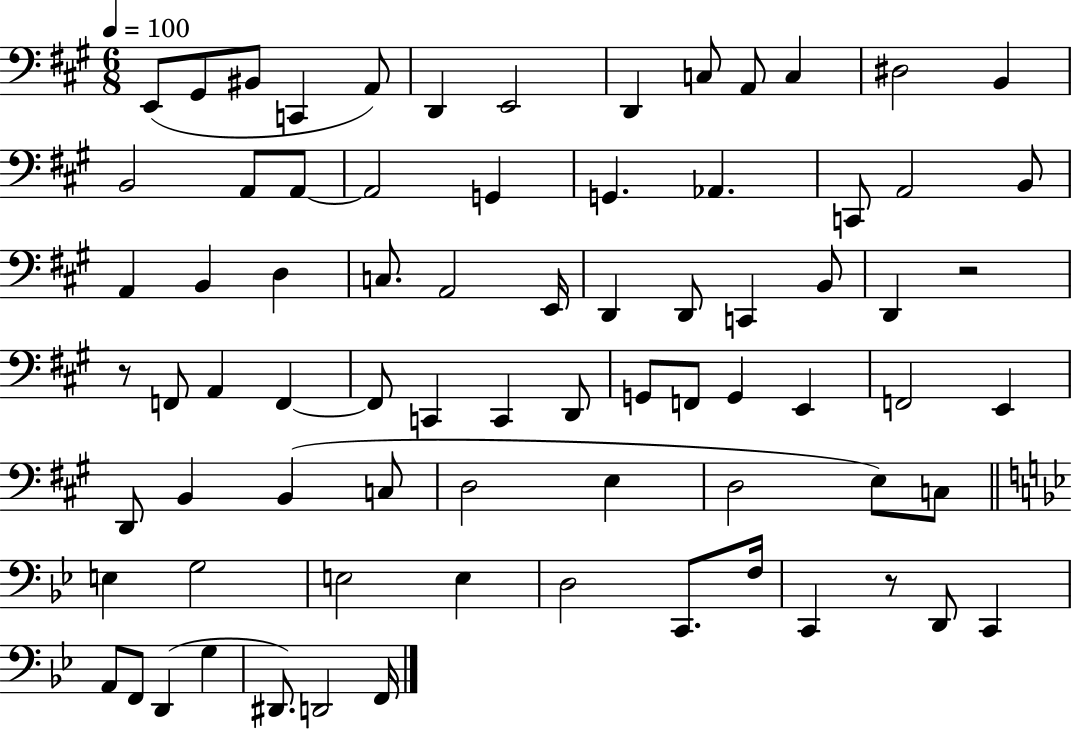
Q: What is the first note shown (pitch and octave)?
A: E2